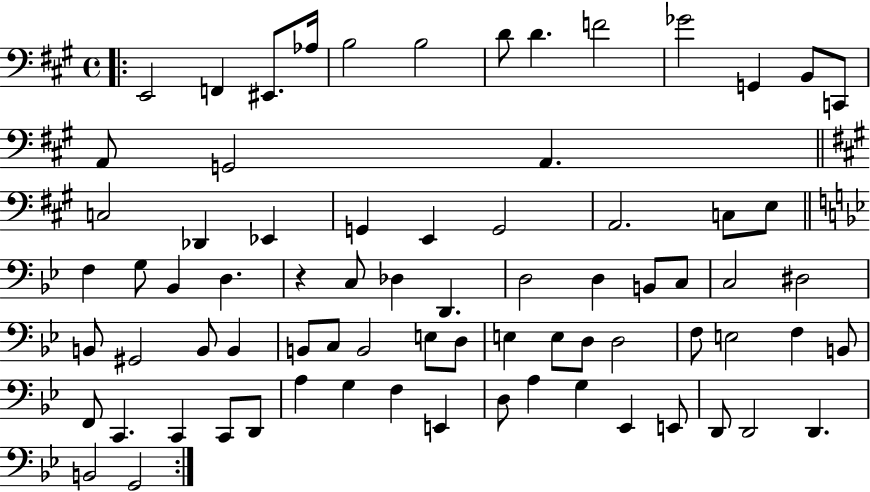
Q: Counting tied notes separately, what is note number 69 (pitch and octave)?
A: E2